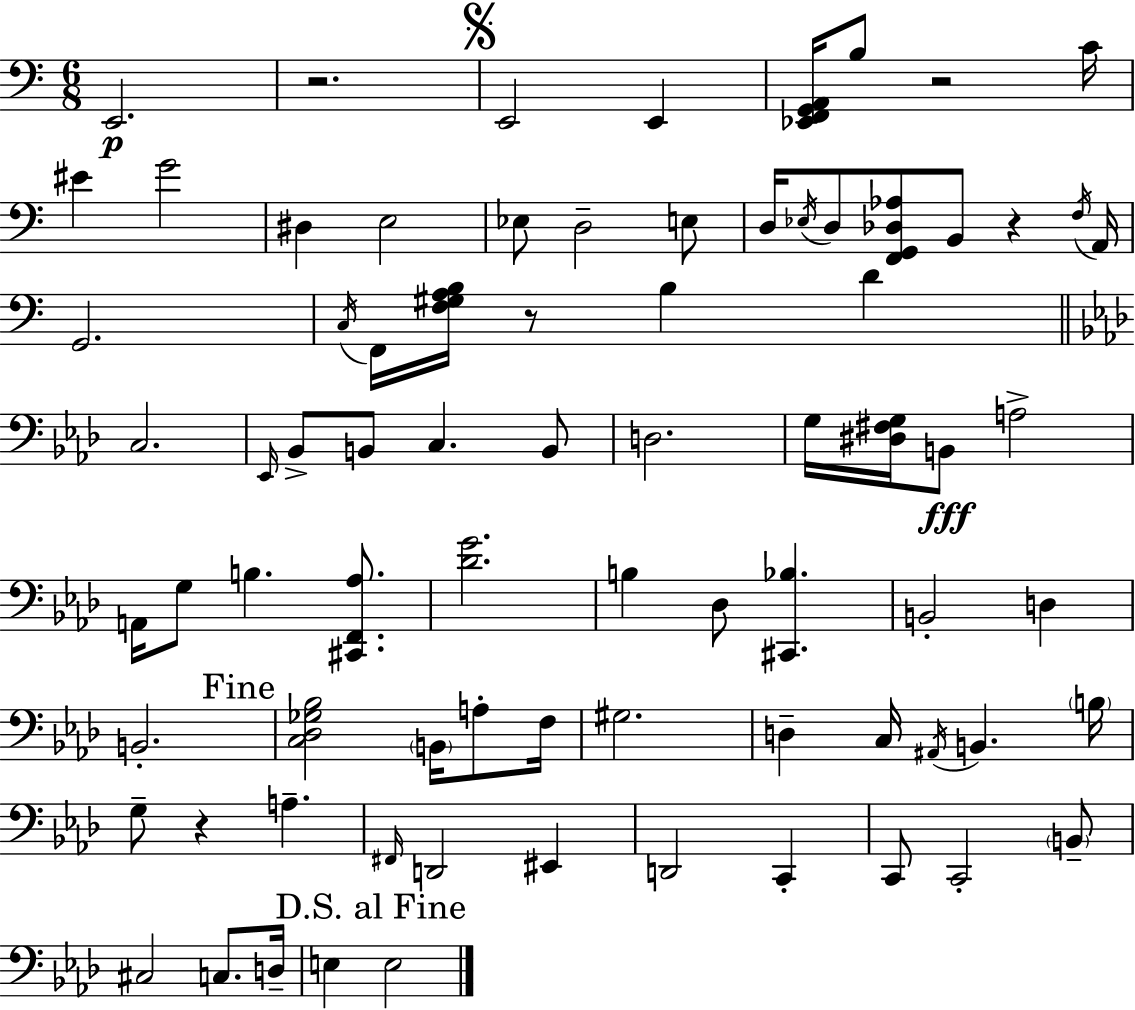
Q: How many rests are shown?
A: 5